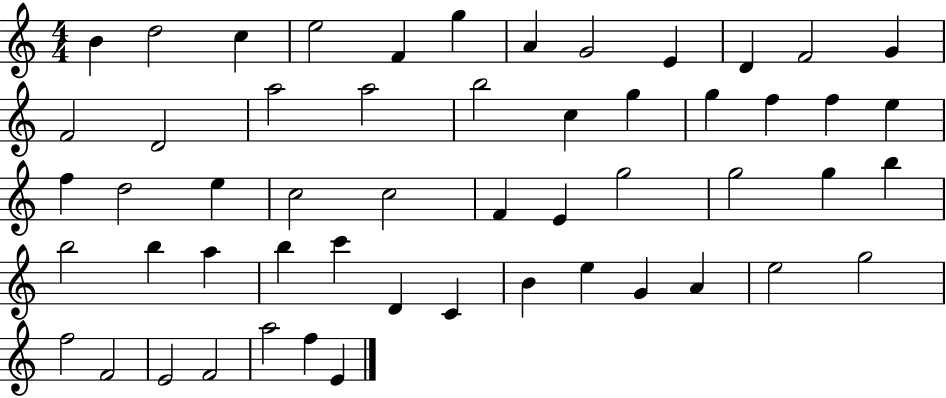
X:1
T:
M:4/4
L:1/8
K:C
B2 d4 c2 | e4 F2 g2 | A2 G4 E2 | D2 F4 G2 |
F4 D4 | a4 a4 | b4 c2 g2 | g2 f2 f2 e2 |
f2 d4 e2 | c4 c4 | F2 E2 g4 | g4 g2 b2 |
b4 b2 a2 | b2 c'2 D2 C2 | B2 e2 G2 A2 | e4 g4 |
f4 F4 | E4 F4 | a4 f2 E2 |]